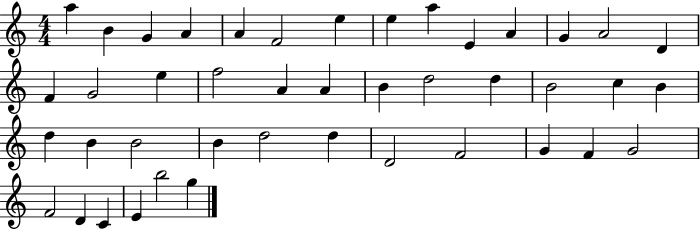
{
  \clef treble
  \numericTimeSignature
  \time 4/4
  \key c \major
  a''4 b'4 g'4 a'4 | a'4 f'2 e''4 | e''4 a''4 e'4 a'4 | g'4 a'2 d'4 | \break f'4 g'2 e''4 | f''2 a'4 a'4 | b'4 d''2 d''4 | b'2 c''4 b'4 | \break d''4 b'4 b'2 | b'4 d''2 d''4 | d'2 f'2 | g'4 f'4 g'2 | \break f'2 d'4 c'4 | e'4 b''2 g''4 | \bar "|."
}